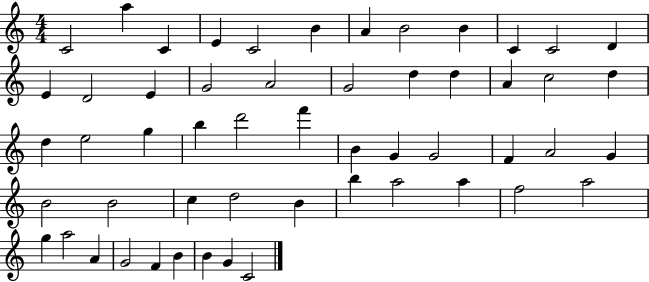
C4/h A5/q C4/q E4/q C4/h B4/q A4/q B4/h B4/q C4/q C4/h D4/q E4/q D4/h E4/q G4/h A4/h G4/h D5/q D5/q A4/q C5/h D5/q D5/q E5/h G5/q B5/q D6/h F6/q B4/q G4/q G4/h F4/q A4/h G4/q B4/h B4/h C5/q D5/h B4/q B5/q A5/h A5/q F5/h A5/h G5/q A5/h A4/q G4/h F4/q B4/q B4/q G4/q C4/h